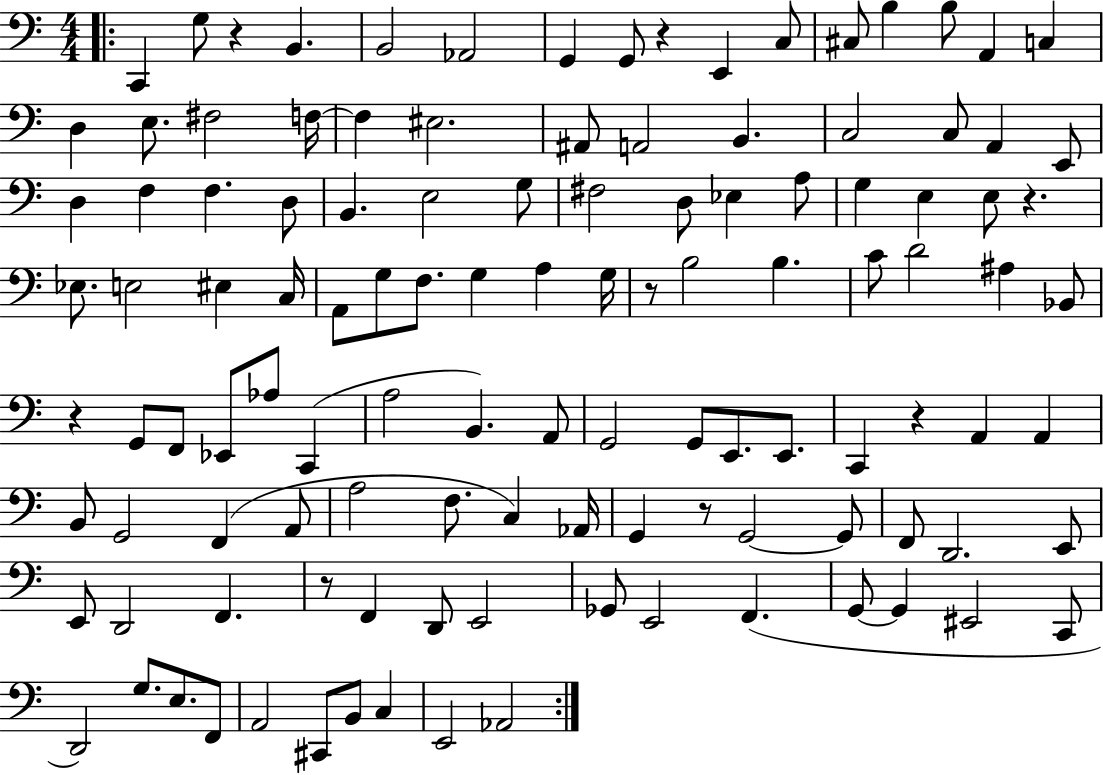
{
  \clef bass
  \numericTimeSignature
  \time 4/4
  \key c \major
  \repeat volta 2 { \bar ".|:" c,4 g8 r4 b,4. | b,2 aes,2 | g,4 g,8 r4 e,4 c8 | cis8 b4 b8 a,4 c4 | \break d4 e8. fis2 f16~ | f4 eis2. | ais,8 a,2 b,4. | c2 c8 a,4 e,8 | \break d4 f4 f4. d8 | b,4. e2 g8 | fis2 d8 ees4 a8 | g4 e4 e8 r4. | \break ees8. e2 eis4 c16 | a,8 g8 f8. g4 a4 g16 | r8 b2 b4. | c'8 d'2 ais4 bes,8 | \break r4 g,8 f,8 ees,8 aes8 c,4( | a2 b,4.) a,8 | g,2 g,8 e,8. e,8. | c,4 r4 a,4 a,4 | \break b,8 g,2 f,4( a,8 | a2 f8. c4) aes,16 | g,4 r8 g,2~ g,8 | f,8 d,2. e,8 | \break e,8 d,2 f,4. | r8 f,4 d,8 e,2 | ges,8 e,2 f,4.( | g,8~ g,4 eis,2 c,8 | \break d,2) g8. e8. f,8 | a,2 cis,8 b,8 c4 | e,2 aes,2 | }
}